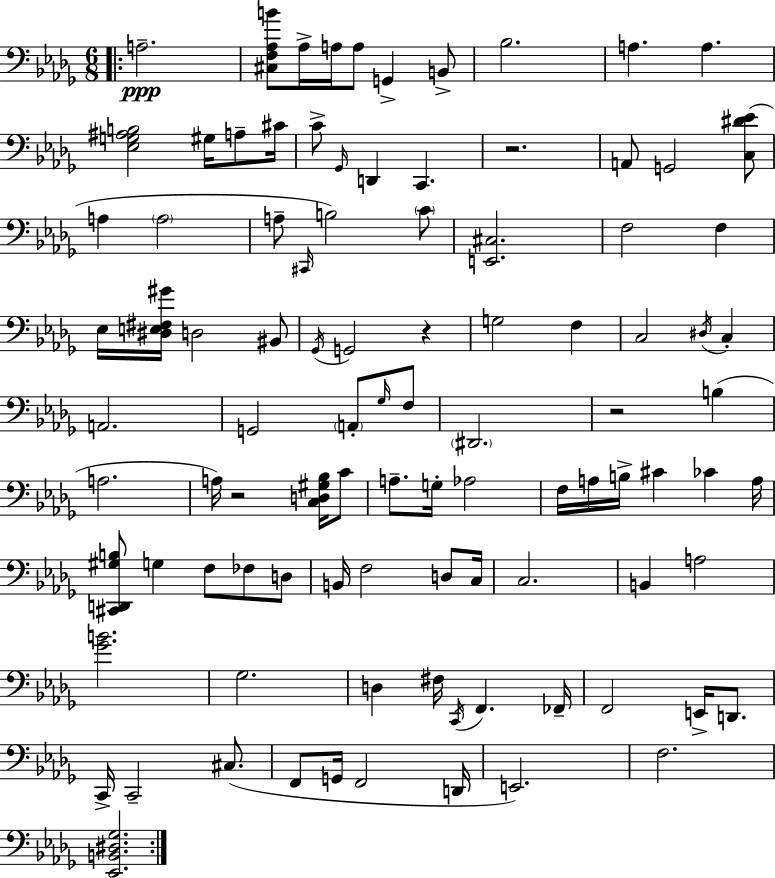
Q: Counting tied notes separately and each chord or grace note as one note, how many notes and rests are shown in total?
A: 97